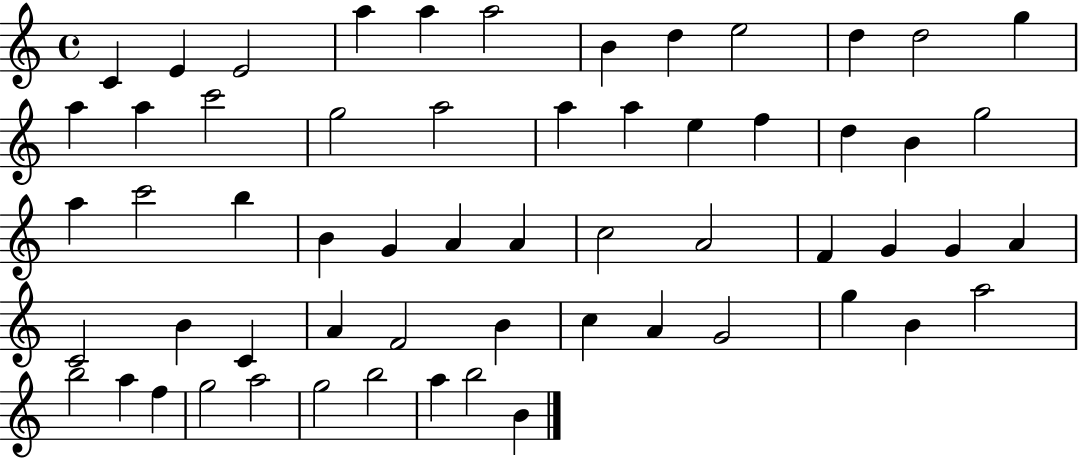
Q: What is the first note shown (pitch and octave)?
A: C4